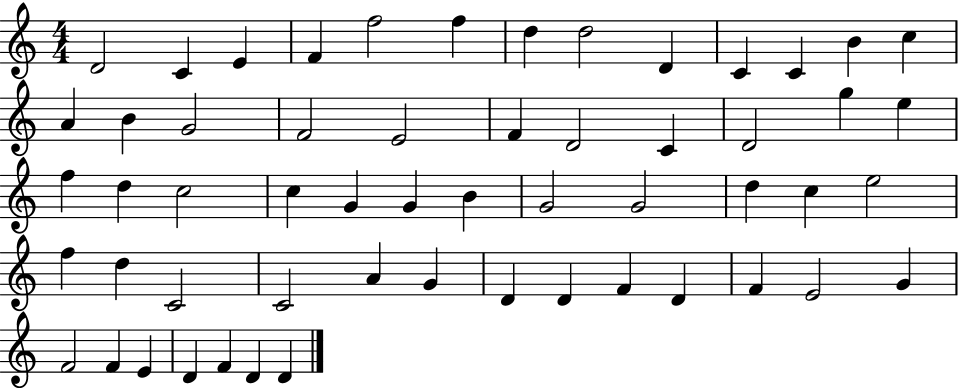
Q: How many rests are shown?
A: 0